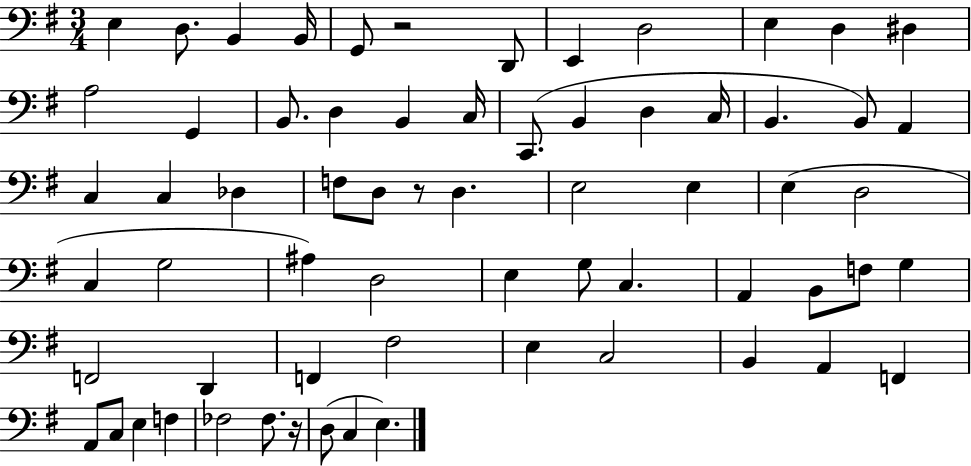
{
  \clef bass
  \numericTimeSignature
  \time 3/4
  \key g \major
  e4 d8. b,4 b,16 | g,8 r2 d,8 | e,4 d2 | e4 d4 dis4 | \break a2 g,4 | b,8. d4 b,4 c16 | c,8.( b,4 d4 c16 | b,4. b,8) a,4 | \break c4 c4 des4 | f8 d8 r8 d4. | e2 e4 | e4( d2 | \break c4 g2 | ais4) d2 | e4 g8 c4. | a,4 b,8 f8 g4 | \break f,2 d,4 | f,4 fis2 | e4 c2 | b,4 a,4 f,4 | \break a,8 c8 e4 f4 | fes2 fes8. r16 | d8( c4 e4.) | \bar "|."
}